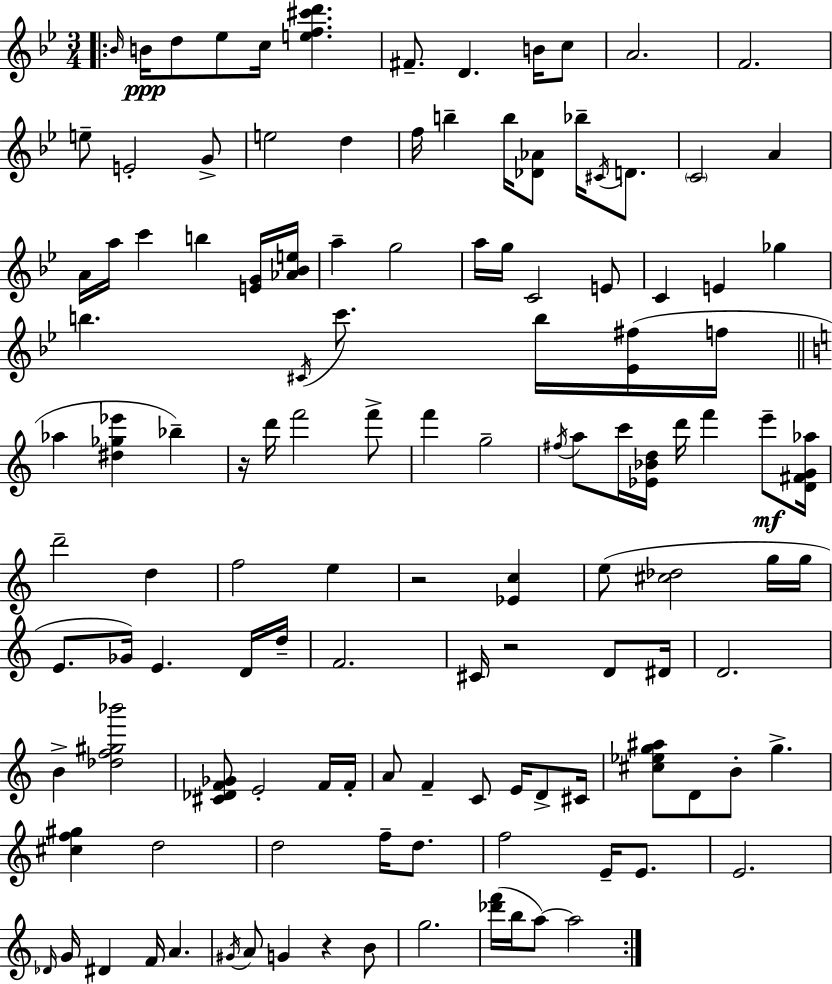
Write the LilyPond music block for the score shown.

{
  \clef treble
  \numericTimeSignature
  \time 3/4
  \key bes \major
  \repeat volta 2 { \bar ".|:" \grace { bes'16 }\ppp b'16 d''8 ees''8 c''16 <e'' f'' cis''' d'''>4. | fis'8.-- d'4. b'16 c''8 | a'2. | f'2. | \break e''8-- e'2-. g'8-> | e''2 d''4 | f''16 b''4-- b''16 <des' aes'>8 bes''16-- \acciaccatura { cis'16 } d'8. | \parenthesize c'2 a'4 | \break a'16 a''16 c'''4 b''4 <e' g'>16 <aes' bes' e''>16 | a''4-- g''2 | a''16 g''16 c'2 e'8 | c'4 e'4 ges''4 | \break b''4. \acciaccatura { cis'16 } c'''8. b''16 <ees' fis''>16( f''16 | \bar "||" \break \key c \major aes''4 <dis'' ges'' ees'''>4 bes''4--) | r16 d'''16 f'''2 f'''8-> | f'''4 g''2-- | \acciaccatura { fis''16 } a''8 c'''16 <ees' bes' d''>16 d'''16 f'''4 e'''8--\mf <d' fis' g' aes''>16 | \break d'''2-- d''4 | f''2 e''4 | r2 <ees' c''>4 | e''8( <cis'' des''>2 g''16 g''16 | \break e'8. ges'16) e'4. d'16 d''16-- | f'2. | cis'16 r2 d'8 dis'16 | d'2. | \break b'4-> <des'' f'' gis'' bes'''>2 | <cis' des' f' ges'>8 e'2-. f'16 f'16-. | a'8 f'4-- c'8 e'16 d'8-> cis'16 | <cis'' ees'' g'' ais''>8 d'8 b'8-. g''4.-> | \break <cis'' f'' gis''>4 d''2 | d''2 f''16-- d''8. | f''2 e'16-- e'8. | e'2. | \break \grace { des'16 } g'16 dis'4 f'16 a'4. | \acciaccatura { gis'16 } a'8 g'4 r4 b'8 | g''2. | <des''' f'''>16( b''16 a''8~) a''2 | \break }
}